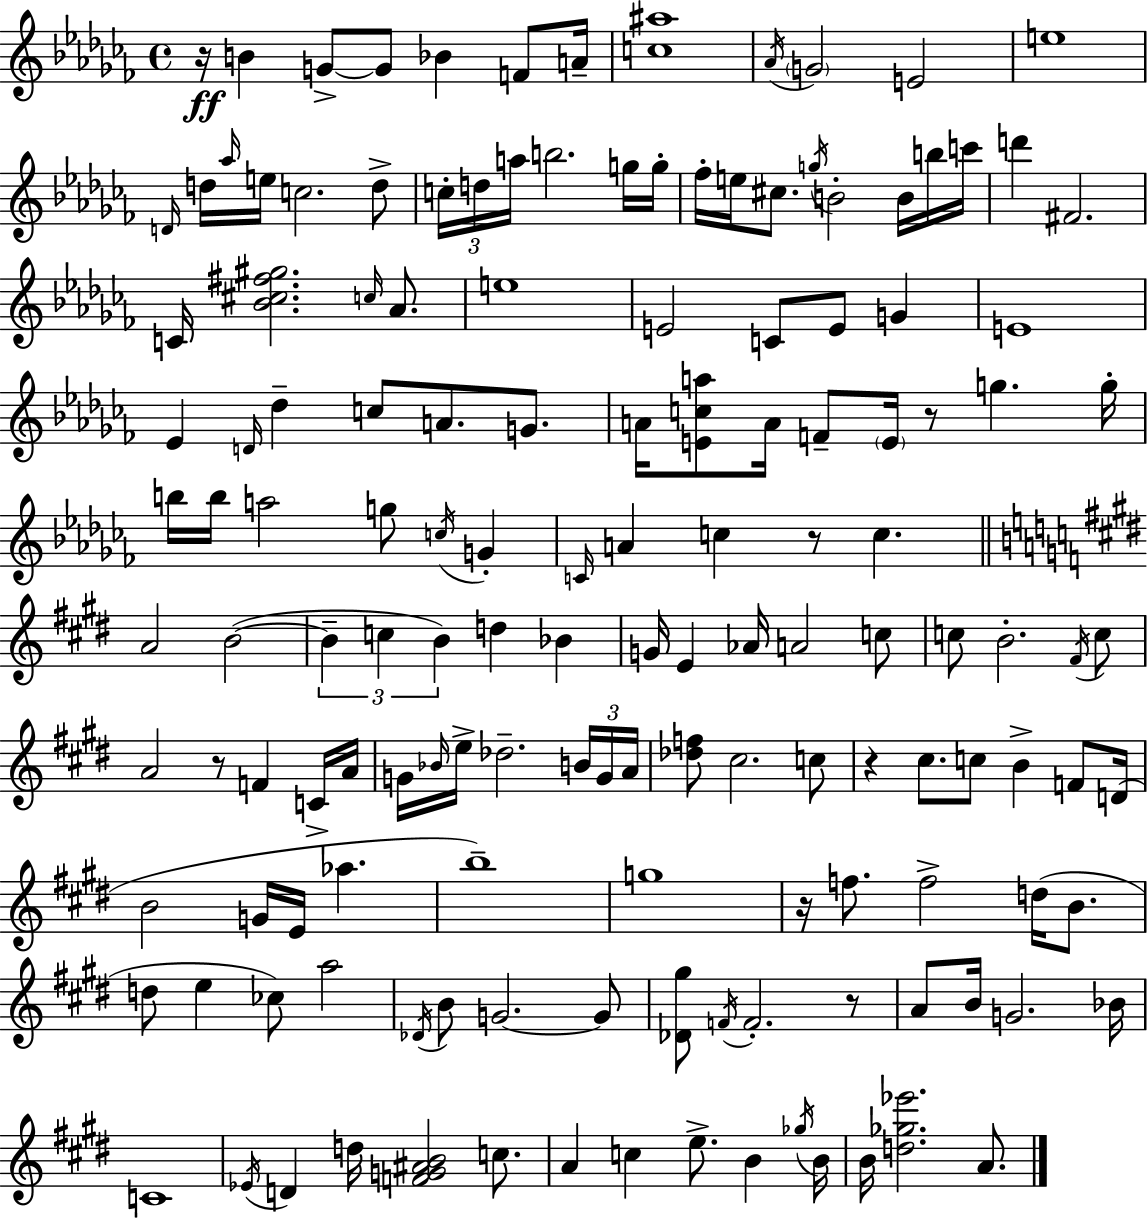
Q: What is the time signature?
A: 4/4